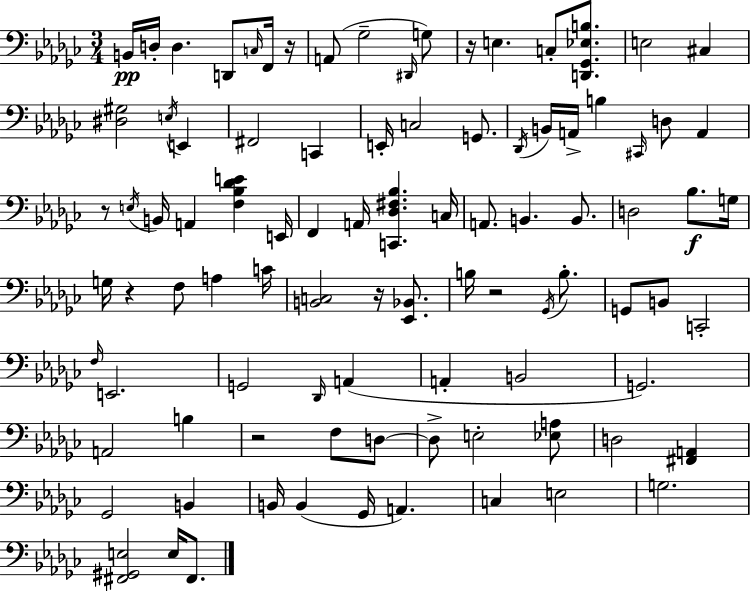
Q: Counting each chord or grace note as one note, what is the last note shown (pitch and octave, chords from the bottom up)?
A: F#2